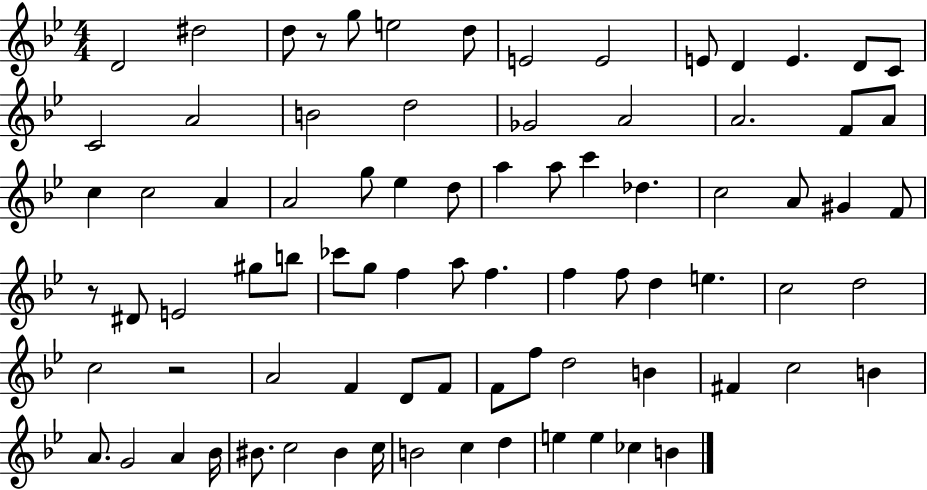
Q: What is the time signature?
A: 4/4